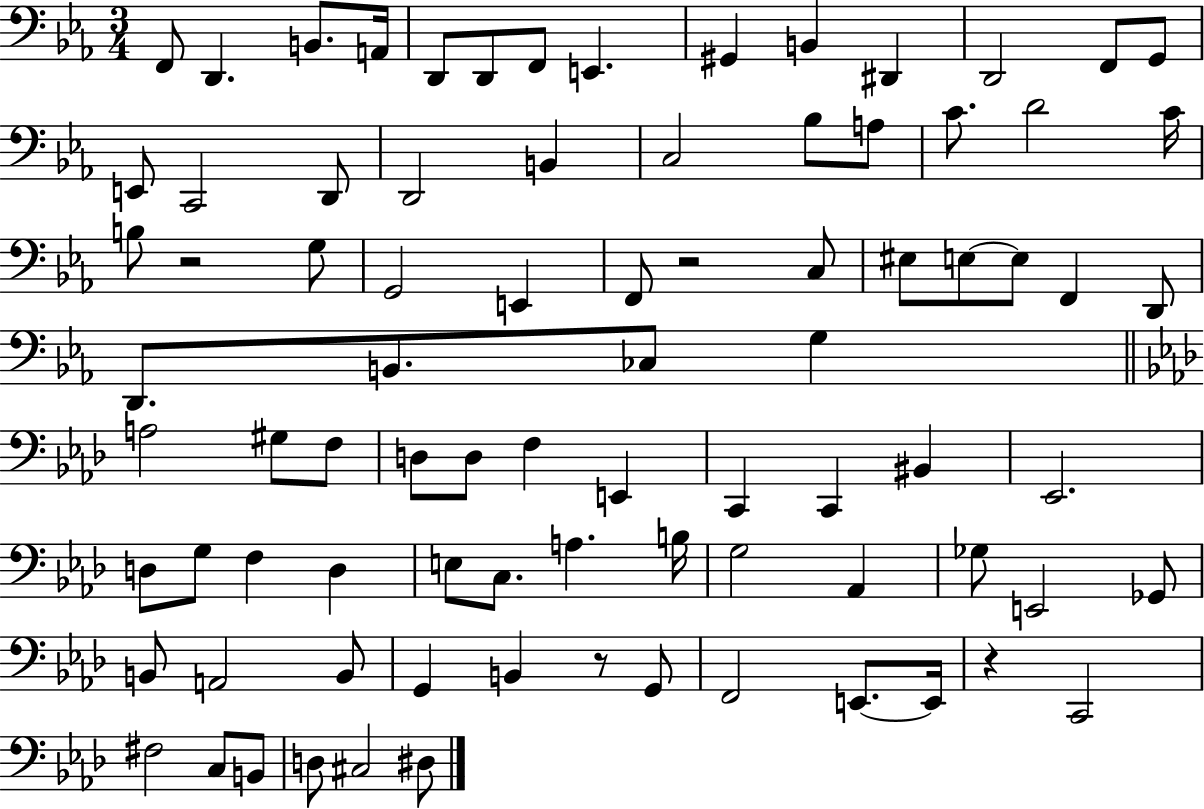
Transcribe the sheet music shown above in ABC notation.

X:1
T:
M:3/4
L:1/8
K:Eb clef=bass
F,, D,,3 =B,,3/2 =A,,/2 | D,, D,, F,, =E,,3 | ^G,,2 =B,,2 ^D,,2 | D,,4 F,, G,, |
=E,, C,,4 D,, | D,,4 =B,,2 | C,4 B, =A, | C3/2 D4 C/2 |
=B, z4 G, | G,,4 =E,,2 | F,, z4 C, | ^E, =E,- =E, F,,2 D,, |
D,,3/2 =B,,3/2 _C, G,2 ||
K:Ab clef=bass
=A,4 ^G, F, | =D, =D, F,2 =E,,2 | C,,2 C,,2 ^B,,2 | E,,6 |
=D, G, F,2 =D,2 | =E, C,3/2 =A,3 =B,/2 | G,4 A,,2 | _G, =E,,4 _G,, |
=B,, =A,,4 =B,, | G,,2 =B,,2 z G,, | F,,4 =E,,3/2- =E,,/2 | z2 C,,4 |
^F,4 C, =B,, | =D, ^C,4 ^D, |]